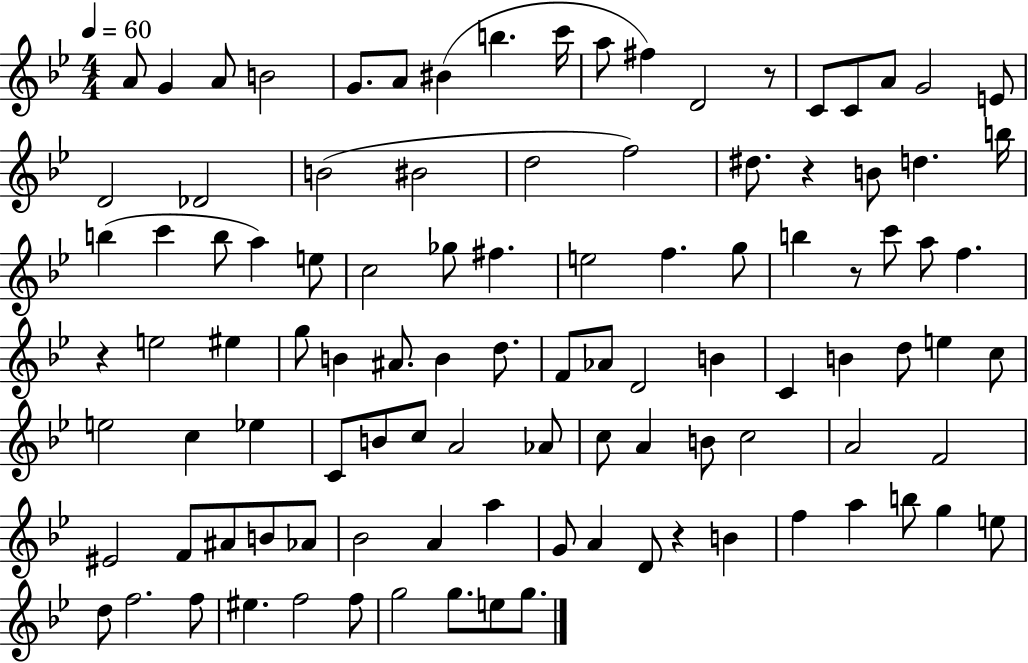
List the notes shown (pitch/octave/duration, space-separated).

A4/e G4/q A4/e B4/h G4/e. A4/e B#4/q B5/q. C6/s A5/e F#5/q D4/h R/e C4/e C4/e A4/e G4/h E4/e D4/h Db4/h B4/h B#4/h D5/h F5/h D#5/e. R/q B4/e D5/q. B5/s B5/q C6/q B5/e A5/q E5/e C5/h Gb5/e F#5/q. E5/h F5/q. G5/e B5/q R/e C6/e A5/e F5/q. R/q E5/h E#5/q G5/e B4/q A#4/e. B4/q D5/e. F4/e Ab4/e D4/h B4/q C4/q B4/q D5/e E5/q C5/e E5/h C5/q Eb5/q C4/e B4/e C5/e A4/h Ab4/e C5/e A4/q B4/e C5/h A4/h F4/h E#4/h F4/e A#4/e B4/e Ab4/e Bb4/h A4/q A5/q G4/e A4/q D4/e R/q B4/q F5/q A5/q B5/e G5/q E5/e D5/e F5/h. F5/e E#5/q. F5/h F5/e G5/h G5/e. E5/e G5/e.